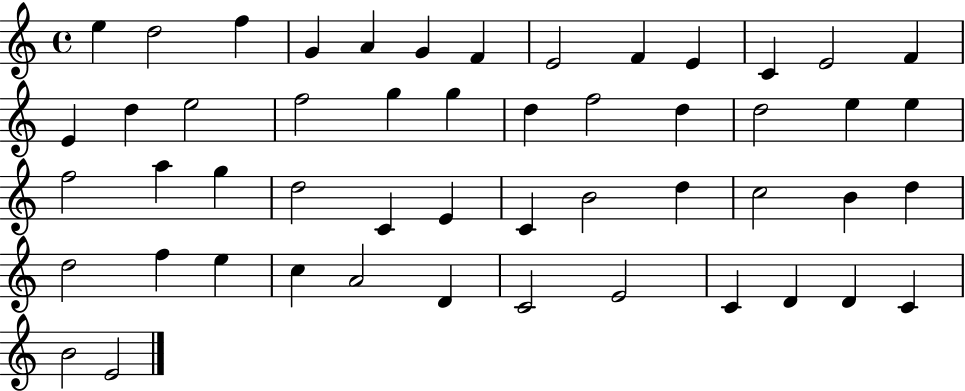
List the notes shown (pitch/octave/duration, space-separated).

E5/q D5/h F5/q G4/q A4/q G4/q F4/q E4/h F4/q E4/q C4/q E4/h F4/q E4/q D5/q E5/h F5/h G5/q G5/q D5/q F5/h D5/q D5/h E5/q E5/q F5/h A5/q G5/q D5/h C4/q E4/q C4/q B4/h D5/q C5/h B4/q D5/q D5/h F5/q E5/q C5/q A4/h D4/q C4/h E4/h C4/q D4/q D4/q C4/q B4/h E4/h